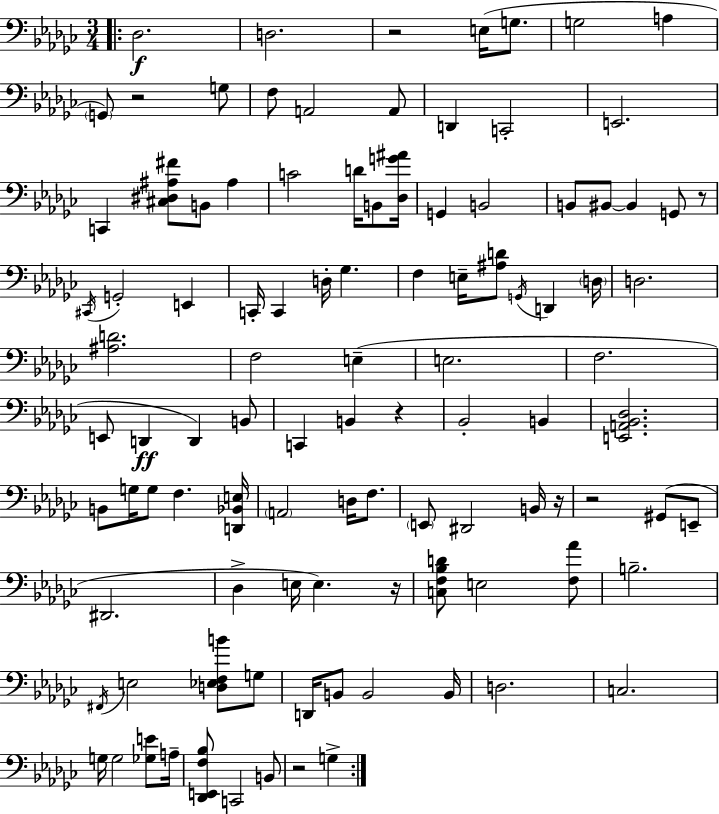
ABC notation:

X:1
T:
M:3/4
L:1/8
K:Ebm clef=bass
|: !f!D,6 | =D,6 | z4 (=E,/2 =G,3/2 | =G,4 =A,2 |
=G,,) z4 =G, | F, =A,,4 =A,, | =D,,2 .=C,,4 | =E,,6 |
=C,,2 [^C,^D,^A,^F] =B,, ^A,2 | =C4 =D/2 =B,, [_D,=G^A]/2 | =G,,2 =B,,4 | =B,, ^B,,- ^B,,2 =G,, z |
{/^C,,/2} .=G,,4 =E,,2 | .=C,,/2 =C,,2 .=D,/2 G,3 | F,2 !tenuto!=E,/2 [^A,=D] {/=G,,/2} =D,,2 =D,/2 | =D,6 |
[^A,=D]6 | F,4 (!tenuto!=E,2 | =E,6 | F,6 |
=E,, !ff!=D,,2 =D,,2) =B,, | =C,,2 =B,,2 z2 | .B,,4 =B,,2 | [=E,,=A,,B,,D,]6 |
=B,, =G,/2 =G, F,3 [=D,,_B,,=E,]/2 | =A,,4 =D,/2 F,3/2 | =E,, ^D,,4 =B,,/2 z/2 | z4 (^G,, !tenuto!=E,, |
^D,,6 | !accent!D,2 =E,/2 =E,3) z/2 | [=C,F,B,=D] =E,4 [F,A] | !tenuto!=B,6 |
{/^F,,/2} =E,4 [=D,_E,=F,=B] =G, | =D,,/2 =B,, =B,,4 =B,,/2 | =D,6 | =C,6 |
=G,/2 =G,4 [_G,=E] !tenuto!=A,/2 | [D,,=E,,F,B,] =C,,4 =B,, | z4 !accent!=G,2 :|